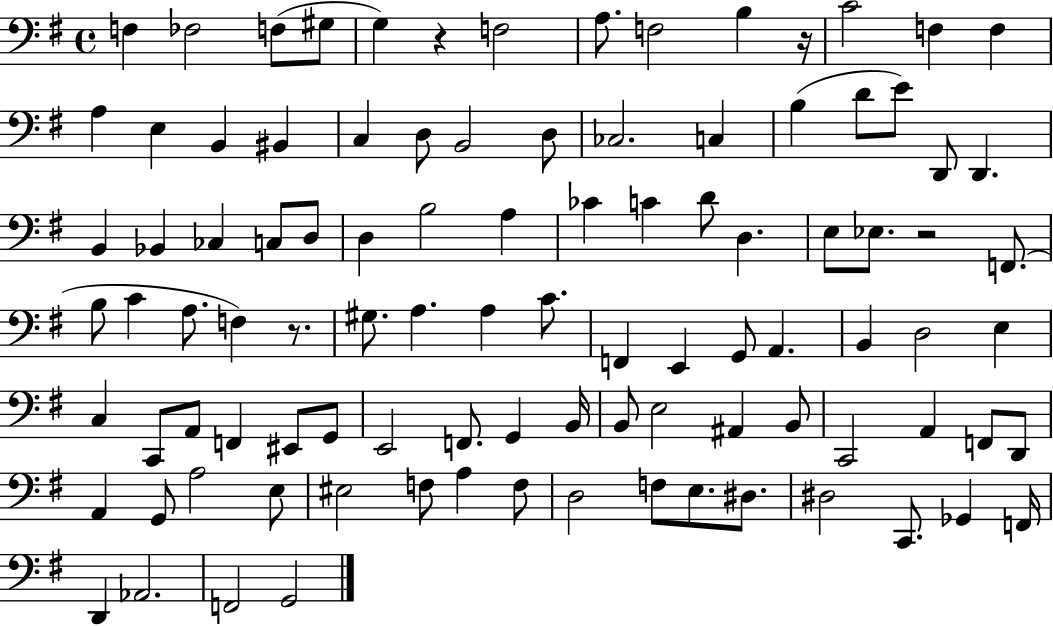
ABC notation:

X:1
T:
M:C
L:1/8
K:G clef=bass
=F,2 _F,4 (=F, ^G, | G,2) z2 =F,4 | A,3/2 =F,4 B,2 z/2 | C4 =F,2 =F,2 |
A,2 E,2 B,,2 ^B,,2 | C,2 D, B,,4 D, | _C,6 =C,2 | (B,2 D E) D,, D,,3 |
B,,2 _B,,2 _C,2 =C, D, | D,2 B,4 A,2 | _C2 =C2 D D,3 | E, _E,3/2 z4 (=F,,3/2 |
B, C2 A,3/2 =F,2) z3/2 | ^G,3/2 A,3 A,2 C3/2 | =F,,2 E,,2 G,, A,,3 | B,,2 D,4 E,2 |
C,2 C,, A,, =F,,2 ^E,, G,, | E,,4 =F,,3/2 G,,2 B,,/2 | B,, E,4 ^A,,2 B,, | C,,4 A,,2 =F,, D,, |
A,,2 G,, A,4 E, | ^E,4 =F, A,2 =F, | D,4 =F, E,3/2 ^D,3/2 | ^D,4 C,,3/2 _G,,2 =F,,/2 |
D,,2 _A,,6 | =F,,4 G,,4 |]